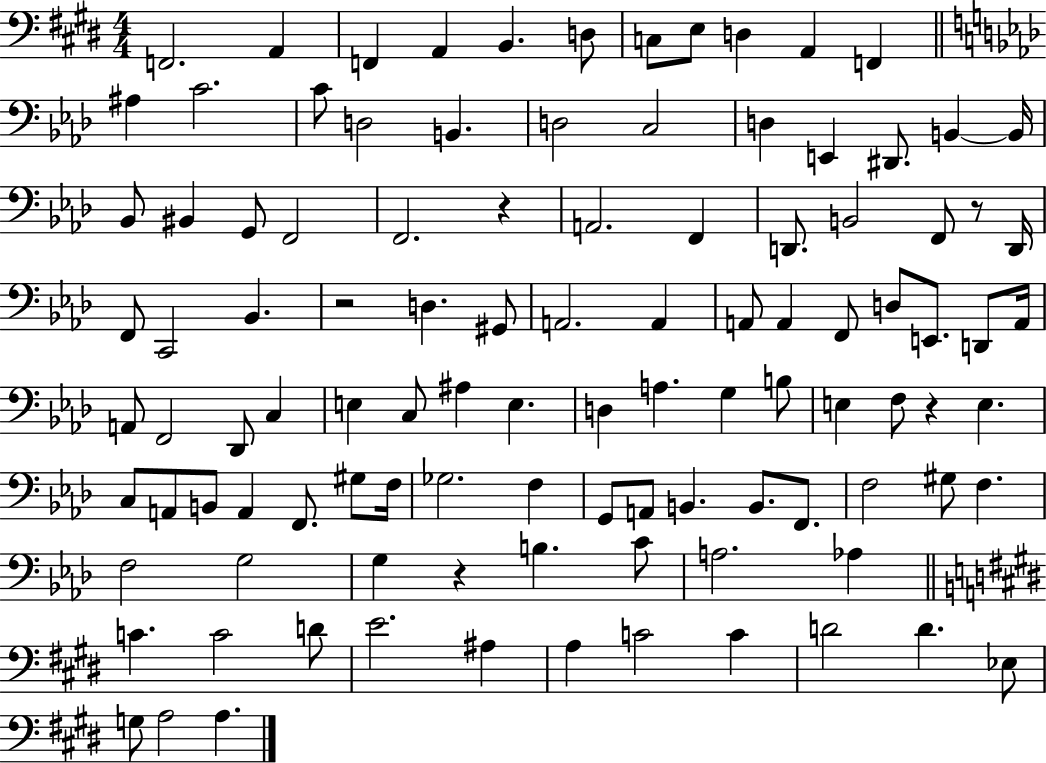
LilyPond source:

{
  \clef bass
  \numericTimeSignature
  \time 4/4
  \key e \major
  f,2. a,4 | f,4 a,4 b,4. d8 | c8 e8 d4 a,4 f,4 | \bar "||" \break \key f \minor ais4 c'2. | c'8 d2 b,4. | d2 c2 | d4 e,4 dis,8. b,4~ b,16 | \break bes,8 bis,4 g,8 f,2 | f,2. r4 | a,2. f,4 | d,8. b,2 f,8 r8 d,16 | \break f,8 c,2 bes,4. | r2 d4. gis,8 | a,2. a,4 | a,8 a,4 f,8 d8 e,8. d,8 a,16 | \break a,8 f,2 des,8 c4 | e4 c8 ais4 e4. | d4 a4. g4 b8 | e4 f8 r4 e4. | \break c8 a,8 b,8 a,4 f,8. gis8 f16 | ges2. f4 | g,8 a,8 b,4. b,8. f,8. | f2 gis8 f4. | \break f2 g2 | g4 r4 b4. c'8 | a2. aes4 | \bar "||" \break \key e \major c'4. c'2 d'8 | e'2. ais4 | a4 c'2 c'4 | d'2 d'4. ees8 | \break g8 a2 a4. | \bar "|."
}